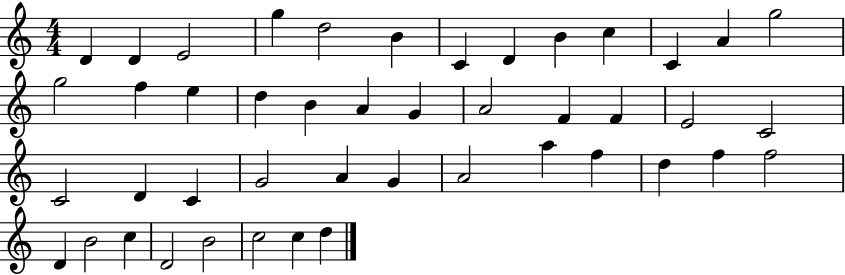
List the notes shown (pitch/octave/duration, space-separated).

D4/q D4/q E4/h G5/q D5/h B4/q C4/q D4/q B4/q C5/q C4/q A4/q G5/h G5/h F5/q E5/q D5/q B4/q A4/q G4/q A4/h F4/q F4/q E4/h C4/h C4/h D4/q C4/q G4/h A4/q G4/q A4/h A5/q F5/q D5/q F5/q F5/h D4/q B4/h C5/q D4/h B4/h C5/h C5/q D5/q